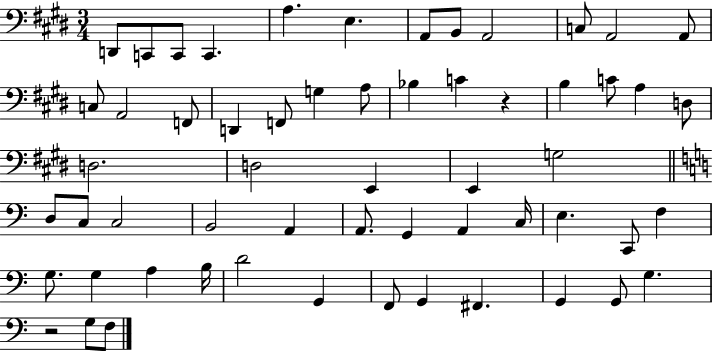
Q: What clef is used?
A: bass